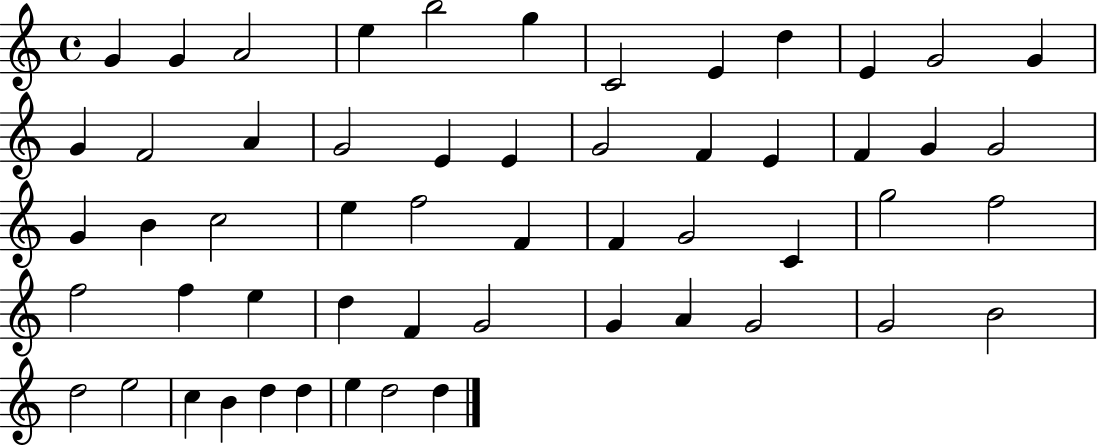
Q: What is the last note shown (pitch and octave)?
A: D5